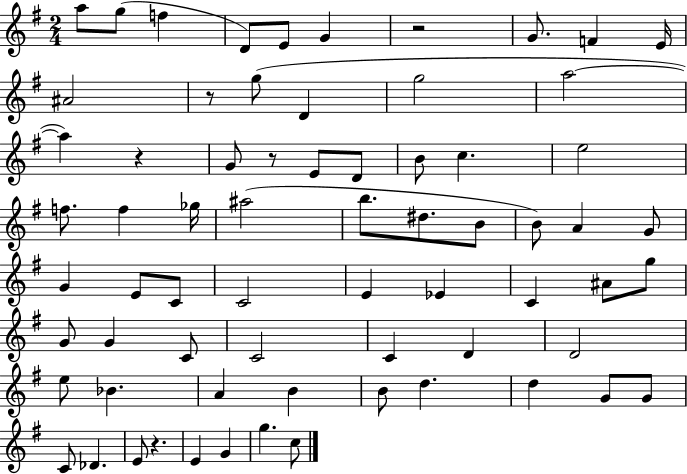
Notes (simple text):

A5/e G5/e F5/q D4/e E4/e G4/q R/h G4/e. F4/q E4/s A#4/h R/e G5/e D4/q G5/h A5/h A5/q R/q G4/e R/e E4/e D4/e B4/e C5/q. E5/h F5/e. F5/q Gb5/s A#5/h B5/e. D#5/e. B4/e B4/e A4/q G4/e G4/q E4/e C4/e C4/h E4/q Eb4/q C4/q A#4/e G5/e G4/e G4/q C4/e C4/h C4/q D4/q D4/h E5/e Bb4/q. A4/q B4/q B4/e D5/q. D5/q G4/e G4/e C4/e Db4/q. E4/e R/q. E4/q G4/q G5/q. C5/e